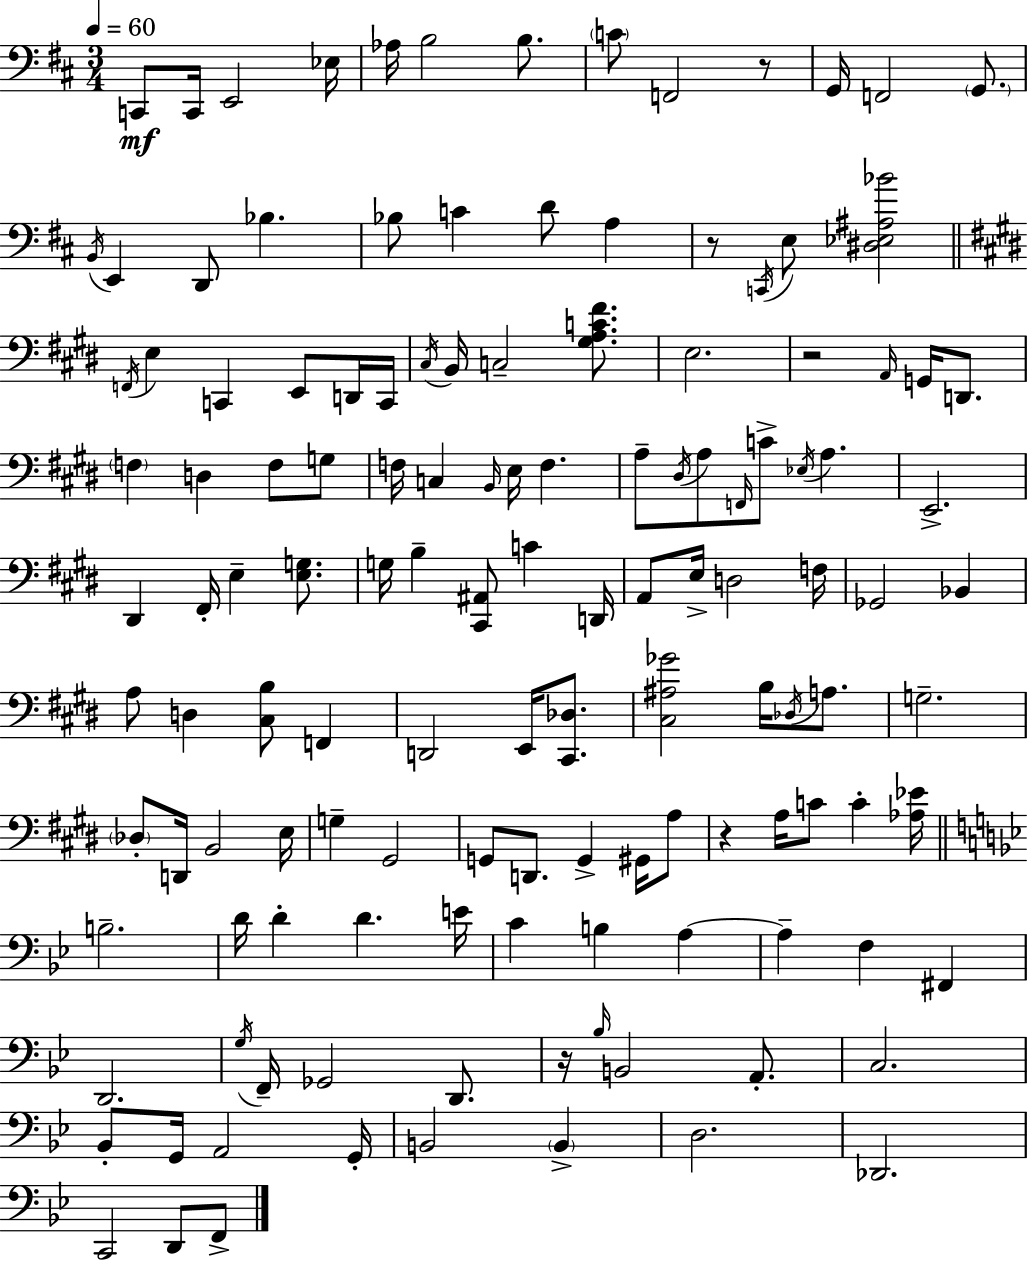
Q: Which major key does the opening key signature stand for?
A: D major